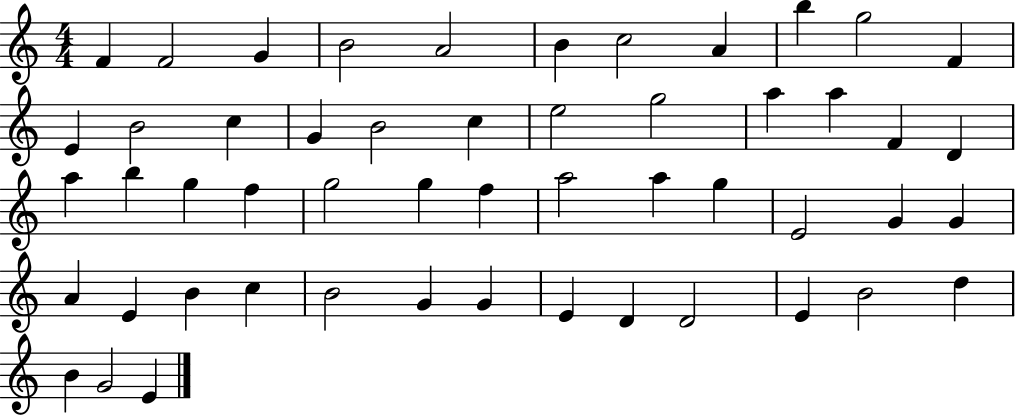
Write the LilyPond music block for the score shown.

{
  \clef treble
  \numericTimeSignature
  \time 4/4
  \key c \major
  f'4 f'2 g'4 | b'2 a'2 | b'4 c''2 a'4 | b''4 g''2 f'4 | \break e'4 b'2 c''4 | g'4 b'2 c''4 | e''2 g''2 | a''4 a''4 f'4 d'4 | \break a''4 b''4 g''4 f''4 | g''2 g''4 f''4 | a''2 a''4 g''4 | e'2 g'4 g'4 | \break a'4 e'4 b'4 c''4 | b'2 g'4 g'4 | e'4 d'4 d'2 | e'4 b'2 d''4 | \break b'4 g'2 e'4 | \bar "|."
}